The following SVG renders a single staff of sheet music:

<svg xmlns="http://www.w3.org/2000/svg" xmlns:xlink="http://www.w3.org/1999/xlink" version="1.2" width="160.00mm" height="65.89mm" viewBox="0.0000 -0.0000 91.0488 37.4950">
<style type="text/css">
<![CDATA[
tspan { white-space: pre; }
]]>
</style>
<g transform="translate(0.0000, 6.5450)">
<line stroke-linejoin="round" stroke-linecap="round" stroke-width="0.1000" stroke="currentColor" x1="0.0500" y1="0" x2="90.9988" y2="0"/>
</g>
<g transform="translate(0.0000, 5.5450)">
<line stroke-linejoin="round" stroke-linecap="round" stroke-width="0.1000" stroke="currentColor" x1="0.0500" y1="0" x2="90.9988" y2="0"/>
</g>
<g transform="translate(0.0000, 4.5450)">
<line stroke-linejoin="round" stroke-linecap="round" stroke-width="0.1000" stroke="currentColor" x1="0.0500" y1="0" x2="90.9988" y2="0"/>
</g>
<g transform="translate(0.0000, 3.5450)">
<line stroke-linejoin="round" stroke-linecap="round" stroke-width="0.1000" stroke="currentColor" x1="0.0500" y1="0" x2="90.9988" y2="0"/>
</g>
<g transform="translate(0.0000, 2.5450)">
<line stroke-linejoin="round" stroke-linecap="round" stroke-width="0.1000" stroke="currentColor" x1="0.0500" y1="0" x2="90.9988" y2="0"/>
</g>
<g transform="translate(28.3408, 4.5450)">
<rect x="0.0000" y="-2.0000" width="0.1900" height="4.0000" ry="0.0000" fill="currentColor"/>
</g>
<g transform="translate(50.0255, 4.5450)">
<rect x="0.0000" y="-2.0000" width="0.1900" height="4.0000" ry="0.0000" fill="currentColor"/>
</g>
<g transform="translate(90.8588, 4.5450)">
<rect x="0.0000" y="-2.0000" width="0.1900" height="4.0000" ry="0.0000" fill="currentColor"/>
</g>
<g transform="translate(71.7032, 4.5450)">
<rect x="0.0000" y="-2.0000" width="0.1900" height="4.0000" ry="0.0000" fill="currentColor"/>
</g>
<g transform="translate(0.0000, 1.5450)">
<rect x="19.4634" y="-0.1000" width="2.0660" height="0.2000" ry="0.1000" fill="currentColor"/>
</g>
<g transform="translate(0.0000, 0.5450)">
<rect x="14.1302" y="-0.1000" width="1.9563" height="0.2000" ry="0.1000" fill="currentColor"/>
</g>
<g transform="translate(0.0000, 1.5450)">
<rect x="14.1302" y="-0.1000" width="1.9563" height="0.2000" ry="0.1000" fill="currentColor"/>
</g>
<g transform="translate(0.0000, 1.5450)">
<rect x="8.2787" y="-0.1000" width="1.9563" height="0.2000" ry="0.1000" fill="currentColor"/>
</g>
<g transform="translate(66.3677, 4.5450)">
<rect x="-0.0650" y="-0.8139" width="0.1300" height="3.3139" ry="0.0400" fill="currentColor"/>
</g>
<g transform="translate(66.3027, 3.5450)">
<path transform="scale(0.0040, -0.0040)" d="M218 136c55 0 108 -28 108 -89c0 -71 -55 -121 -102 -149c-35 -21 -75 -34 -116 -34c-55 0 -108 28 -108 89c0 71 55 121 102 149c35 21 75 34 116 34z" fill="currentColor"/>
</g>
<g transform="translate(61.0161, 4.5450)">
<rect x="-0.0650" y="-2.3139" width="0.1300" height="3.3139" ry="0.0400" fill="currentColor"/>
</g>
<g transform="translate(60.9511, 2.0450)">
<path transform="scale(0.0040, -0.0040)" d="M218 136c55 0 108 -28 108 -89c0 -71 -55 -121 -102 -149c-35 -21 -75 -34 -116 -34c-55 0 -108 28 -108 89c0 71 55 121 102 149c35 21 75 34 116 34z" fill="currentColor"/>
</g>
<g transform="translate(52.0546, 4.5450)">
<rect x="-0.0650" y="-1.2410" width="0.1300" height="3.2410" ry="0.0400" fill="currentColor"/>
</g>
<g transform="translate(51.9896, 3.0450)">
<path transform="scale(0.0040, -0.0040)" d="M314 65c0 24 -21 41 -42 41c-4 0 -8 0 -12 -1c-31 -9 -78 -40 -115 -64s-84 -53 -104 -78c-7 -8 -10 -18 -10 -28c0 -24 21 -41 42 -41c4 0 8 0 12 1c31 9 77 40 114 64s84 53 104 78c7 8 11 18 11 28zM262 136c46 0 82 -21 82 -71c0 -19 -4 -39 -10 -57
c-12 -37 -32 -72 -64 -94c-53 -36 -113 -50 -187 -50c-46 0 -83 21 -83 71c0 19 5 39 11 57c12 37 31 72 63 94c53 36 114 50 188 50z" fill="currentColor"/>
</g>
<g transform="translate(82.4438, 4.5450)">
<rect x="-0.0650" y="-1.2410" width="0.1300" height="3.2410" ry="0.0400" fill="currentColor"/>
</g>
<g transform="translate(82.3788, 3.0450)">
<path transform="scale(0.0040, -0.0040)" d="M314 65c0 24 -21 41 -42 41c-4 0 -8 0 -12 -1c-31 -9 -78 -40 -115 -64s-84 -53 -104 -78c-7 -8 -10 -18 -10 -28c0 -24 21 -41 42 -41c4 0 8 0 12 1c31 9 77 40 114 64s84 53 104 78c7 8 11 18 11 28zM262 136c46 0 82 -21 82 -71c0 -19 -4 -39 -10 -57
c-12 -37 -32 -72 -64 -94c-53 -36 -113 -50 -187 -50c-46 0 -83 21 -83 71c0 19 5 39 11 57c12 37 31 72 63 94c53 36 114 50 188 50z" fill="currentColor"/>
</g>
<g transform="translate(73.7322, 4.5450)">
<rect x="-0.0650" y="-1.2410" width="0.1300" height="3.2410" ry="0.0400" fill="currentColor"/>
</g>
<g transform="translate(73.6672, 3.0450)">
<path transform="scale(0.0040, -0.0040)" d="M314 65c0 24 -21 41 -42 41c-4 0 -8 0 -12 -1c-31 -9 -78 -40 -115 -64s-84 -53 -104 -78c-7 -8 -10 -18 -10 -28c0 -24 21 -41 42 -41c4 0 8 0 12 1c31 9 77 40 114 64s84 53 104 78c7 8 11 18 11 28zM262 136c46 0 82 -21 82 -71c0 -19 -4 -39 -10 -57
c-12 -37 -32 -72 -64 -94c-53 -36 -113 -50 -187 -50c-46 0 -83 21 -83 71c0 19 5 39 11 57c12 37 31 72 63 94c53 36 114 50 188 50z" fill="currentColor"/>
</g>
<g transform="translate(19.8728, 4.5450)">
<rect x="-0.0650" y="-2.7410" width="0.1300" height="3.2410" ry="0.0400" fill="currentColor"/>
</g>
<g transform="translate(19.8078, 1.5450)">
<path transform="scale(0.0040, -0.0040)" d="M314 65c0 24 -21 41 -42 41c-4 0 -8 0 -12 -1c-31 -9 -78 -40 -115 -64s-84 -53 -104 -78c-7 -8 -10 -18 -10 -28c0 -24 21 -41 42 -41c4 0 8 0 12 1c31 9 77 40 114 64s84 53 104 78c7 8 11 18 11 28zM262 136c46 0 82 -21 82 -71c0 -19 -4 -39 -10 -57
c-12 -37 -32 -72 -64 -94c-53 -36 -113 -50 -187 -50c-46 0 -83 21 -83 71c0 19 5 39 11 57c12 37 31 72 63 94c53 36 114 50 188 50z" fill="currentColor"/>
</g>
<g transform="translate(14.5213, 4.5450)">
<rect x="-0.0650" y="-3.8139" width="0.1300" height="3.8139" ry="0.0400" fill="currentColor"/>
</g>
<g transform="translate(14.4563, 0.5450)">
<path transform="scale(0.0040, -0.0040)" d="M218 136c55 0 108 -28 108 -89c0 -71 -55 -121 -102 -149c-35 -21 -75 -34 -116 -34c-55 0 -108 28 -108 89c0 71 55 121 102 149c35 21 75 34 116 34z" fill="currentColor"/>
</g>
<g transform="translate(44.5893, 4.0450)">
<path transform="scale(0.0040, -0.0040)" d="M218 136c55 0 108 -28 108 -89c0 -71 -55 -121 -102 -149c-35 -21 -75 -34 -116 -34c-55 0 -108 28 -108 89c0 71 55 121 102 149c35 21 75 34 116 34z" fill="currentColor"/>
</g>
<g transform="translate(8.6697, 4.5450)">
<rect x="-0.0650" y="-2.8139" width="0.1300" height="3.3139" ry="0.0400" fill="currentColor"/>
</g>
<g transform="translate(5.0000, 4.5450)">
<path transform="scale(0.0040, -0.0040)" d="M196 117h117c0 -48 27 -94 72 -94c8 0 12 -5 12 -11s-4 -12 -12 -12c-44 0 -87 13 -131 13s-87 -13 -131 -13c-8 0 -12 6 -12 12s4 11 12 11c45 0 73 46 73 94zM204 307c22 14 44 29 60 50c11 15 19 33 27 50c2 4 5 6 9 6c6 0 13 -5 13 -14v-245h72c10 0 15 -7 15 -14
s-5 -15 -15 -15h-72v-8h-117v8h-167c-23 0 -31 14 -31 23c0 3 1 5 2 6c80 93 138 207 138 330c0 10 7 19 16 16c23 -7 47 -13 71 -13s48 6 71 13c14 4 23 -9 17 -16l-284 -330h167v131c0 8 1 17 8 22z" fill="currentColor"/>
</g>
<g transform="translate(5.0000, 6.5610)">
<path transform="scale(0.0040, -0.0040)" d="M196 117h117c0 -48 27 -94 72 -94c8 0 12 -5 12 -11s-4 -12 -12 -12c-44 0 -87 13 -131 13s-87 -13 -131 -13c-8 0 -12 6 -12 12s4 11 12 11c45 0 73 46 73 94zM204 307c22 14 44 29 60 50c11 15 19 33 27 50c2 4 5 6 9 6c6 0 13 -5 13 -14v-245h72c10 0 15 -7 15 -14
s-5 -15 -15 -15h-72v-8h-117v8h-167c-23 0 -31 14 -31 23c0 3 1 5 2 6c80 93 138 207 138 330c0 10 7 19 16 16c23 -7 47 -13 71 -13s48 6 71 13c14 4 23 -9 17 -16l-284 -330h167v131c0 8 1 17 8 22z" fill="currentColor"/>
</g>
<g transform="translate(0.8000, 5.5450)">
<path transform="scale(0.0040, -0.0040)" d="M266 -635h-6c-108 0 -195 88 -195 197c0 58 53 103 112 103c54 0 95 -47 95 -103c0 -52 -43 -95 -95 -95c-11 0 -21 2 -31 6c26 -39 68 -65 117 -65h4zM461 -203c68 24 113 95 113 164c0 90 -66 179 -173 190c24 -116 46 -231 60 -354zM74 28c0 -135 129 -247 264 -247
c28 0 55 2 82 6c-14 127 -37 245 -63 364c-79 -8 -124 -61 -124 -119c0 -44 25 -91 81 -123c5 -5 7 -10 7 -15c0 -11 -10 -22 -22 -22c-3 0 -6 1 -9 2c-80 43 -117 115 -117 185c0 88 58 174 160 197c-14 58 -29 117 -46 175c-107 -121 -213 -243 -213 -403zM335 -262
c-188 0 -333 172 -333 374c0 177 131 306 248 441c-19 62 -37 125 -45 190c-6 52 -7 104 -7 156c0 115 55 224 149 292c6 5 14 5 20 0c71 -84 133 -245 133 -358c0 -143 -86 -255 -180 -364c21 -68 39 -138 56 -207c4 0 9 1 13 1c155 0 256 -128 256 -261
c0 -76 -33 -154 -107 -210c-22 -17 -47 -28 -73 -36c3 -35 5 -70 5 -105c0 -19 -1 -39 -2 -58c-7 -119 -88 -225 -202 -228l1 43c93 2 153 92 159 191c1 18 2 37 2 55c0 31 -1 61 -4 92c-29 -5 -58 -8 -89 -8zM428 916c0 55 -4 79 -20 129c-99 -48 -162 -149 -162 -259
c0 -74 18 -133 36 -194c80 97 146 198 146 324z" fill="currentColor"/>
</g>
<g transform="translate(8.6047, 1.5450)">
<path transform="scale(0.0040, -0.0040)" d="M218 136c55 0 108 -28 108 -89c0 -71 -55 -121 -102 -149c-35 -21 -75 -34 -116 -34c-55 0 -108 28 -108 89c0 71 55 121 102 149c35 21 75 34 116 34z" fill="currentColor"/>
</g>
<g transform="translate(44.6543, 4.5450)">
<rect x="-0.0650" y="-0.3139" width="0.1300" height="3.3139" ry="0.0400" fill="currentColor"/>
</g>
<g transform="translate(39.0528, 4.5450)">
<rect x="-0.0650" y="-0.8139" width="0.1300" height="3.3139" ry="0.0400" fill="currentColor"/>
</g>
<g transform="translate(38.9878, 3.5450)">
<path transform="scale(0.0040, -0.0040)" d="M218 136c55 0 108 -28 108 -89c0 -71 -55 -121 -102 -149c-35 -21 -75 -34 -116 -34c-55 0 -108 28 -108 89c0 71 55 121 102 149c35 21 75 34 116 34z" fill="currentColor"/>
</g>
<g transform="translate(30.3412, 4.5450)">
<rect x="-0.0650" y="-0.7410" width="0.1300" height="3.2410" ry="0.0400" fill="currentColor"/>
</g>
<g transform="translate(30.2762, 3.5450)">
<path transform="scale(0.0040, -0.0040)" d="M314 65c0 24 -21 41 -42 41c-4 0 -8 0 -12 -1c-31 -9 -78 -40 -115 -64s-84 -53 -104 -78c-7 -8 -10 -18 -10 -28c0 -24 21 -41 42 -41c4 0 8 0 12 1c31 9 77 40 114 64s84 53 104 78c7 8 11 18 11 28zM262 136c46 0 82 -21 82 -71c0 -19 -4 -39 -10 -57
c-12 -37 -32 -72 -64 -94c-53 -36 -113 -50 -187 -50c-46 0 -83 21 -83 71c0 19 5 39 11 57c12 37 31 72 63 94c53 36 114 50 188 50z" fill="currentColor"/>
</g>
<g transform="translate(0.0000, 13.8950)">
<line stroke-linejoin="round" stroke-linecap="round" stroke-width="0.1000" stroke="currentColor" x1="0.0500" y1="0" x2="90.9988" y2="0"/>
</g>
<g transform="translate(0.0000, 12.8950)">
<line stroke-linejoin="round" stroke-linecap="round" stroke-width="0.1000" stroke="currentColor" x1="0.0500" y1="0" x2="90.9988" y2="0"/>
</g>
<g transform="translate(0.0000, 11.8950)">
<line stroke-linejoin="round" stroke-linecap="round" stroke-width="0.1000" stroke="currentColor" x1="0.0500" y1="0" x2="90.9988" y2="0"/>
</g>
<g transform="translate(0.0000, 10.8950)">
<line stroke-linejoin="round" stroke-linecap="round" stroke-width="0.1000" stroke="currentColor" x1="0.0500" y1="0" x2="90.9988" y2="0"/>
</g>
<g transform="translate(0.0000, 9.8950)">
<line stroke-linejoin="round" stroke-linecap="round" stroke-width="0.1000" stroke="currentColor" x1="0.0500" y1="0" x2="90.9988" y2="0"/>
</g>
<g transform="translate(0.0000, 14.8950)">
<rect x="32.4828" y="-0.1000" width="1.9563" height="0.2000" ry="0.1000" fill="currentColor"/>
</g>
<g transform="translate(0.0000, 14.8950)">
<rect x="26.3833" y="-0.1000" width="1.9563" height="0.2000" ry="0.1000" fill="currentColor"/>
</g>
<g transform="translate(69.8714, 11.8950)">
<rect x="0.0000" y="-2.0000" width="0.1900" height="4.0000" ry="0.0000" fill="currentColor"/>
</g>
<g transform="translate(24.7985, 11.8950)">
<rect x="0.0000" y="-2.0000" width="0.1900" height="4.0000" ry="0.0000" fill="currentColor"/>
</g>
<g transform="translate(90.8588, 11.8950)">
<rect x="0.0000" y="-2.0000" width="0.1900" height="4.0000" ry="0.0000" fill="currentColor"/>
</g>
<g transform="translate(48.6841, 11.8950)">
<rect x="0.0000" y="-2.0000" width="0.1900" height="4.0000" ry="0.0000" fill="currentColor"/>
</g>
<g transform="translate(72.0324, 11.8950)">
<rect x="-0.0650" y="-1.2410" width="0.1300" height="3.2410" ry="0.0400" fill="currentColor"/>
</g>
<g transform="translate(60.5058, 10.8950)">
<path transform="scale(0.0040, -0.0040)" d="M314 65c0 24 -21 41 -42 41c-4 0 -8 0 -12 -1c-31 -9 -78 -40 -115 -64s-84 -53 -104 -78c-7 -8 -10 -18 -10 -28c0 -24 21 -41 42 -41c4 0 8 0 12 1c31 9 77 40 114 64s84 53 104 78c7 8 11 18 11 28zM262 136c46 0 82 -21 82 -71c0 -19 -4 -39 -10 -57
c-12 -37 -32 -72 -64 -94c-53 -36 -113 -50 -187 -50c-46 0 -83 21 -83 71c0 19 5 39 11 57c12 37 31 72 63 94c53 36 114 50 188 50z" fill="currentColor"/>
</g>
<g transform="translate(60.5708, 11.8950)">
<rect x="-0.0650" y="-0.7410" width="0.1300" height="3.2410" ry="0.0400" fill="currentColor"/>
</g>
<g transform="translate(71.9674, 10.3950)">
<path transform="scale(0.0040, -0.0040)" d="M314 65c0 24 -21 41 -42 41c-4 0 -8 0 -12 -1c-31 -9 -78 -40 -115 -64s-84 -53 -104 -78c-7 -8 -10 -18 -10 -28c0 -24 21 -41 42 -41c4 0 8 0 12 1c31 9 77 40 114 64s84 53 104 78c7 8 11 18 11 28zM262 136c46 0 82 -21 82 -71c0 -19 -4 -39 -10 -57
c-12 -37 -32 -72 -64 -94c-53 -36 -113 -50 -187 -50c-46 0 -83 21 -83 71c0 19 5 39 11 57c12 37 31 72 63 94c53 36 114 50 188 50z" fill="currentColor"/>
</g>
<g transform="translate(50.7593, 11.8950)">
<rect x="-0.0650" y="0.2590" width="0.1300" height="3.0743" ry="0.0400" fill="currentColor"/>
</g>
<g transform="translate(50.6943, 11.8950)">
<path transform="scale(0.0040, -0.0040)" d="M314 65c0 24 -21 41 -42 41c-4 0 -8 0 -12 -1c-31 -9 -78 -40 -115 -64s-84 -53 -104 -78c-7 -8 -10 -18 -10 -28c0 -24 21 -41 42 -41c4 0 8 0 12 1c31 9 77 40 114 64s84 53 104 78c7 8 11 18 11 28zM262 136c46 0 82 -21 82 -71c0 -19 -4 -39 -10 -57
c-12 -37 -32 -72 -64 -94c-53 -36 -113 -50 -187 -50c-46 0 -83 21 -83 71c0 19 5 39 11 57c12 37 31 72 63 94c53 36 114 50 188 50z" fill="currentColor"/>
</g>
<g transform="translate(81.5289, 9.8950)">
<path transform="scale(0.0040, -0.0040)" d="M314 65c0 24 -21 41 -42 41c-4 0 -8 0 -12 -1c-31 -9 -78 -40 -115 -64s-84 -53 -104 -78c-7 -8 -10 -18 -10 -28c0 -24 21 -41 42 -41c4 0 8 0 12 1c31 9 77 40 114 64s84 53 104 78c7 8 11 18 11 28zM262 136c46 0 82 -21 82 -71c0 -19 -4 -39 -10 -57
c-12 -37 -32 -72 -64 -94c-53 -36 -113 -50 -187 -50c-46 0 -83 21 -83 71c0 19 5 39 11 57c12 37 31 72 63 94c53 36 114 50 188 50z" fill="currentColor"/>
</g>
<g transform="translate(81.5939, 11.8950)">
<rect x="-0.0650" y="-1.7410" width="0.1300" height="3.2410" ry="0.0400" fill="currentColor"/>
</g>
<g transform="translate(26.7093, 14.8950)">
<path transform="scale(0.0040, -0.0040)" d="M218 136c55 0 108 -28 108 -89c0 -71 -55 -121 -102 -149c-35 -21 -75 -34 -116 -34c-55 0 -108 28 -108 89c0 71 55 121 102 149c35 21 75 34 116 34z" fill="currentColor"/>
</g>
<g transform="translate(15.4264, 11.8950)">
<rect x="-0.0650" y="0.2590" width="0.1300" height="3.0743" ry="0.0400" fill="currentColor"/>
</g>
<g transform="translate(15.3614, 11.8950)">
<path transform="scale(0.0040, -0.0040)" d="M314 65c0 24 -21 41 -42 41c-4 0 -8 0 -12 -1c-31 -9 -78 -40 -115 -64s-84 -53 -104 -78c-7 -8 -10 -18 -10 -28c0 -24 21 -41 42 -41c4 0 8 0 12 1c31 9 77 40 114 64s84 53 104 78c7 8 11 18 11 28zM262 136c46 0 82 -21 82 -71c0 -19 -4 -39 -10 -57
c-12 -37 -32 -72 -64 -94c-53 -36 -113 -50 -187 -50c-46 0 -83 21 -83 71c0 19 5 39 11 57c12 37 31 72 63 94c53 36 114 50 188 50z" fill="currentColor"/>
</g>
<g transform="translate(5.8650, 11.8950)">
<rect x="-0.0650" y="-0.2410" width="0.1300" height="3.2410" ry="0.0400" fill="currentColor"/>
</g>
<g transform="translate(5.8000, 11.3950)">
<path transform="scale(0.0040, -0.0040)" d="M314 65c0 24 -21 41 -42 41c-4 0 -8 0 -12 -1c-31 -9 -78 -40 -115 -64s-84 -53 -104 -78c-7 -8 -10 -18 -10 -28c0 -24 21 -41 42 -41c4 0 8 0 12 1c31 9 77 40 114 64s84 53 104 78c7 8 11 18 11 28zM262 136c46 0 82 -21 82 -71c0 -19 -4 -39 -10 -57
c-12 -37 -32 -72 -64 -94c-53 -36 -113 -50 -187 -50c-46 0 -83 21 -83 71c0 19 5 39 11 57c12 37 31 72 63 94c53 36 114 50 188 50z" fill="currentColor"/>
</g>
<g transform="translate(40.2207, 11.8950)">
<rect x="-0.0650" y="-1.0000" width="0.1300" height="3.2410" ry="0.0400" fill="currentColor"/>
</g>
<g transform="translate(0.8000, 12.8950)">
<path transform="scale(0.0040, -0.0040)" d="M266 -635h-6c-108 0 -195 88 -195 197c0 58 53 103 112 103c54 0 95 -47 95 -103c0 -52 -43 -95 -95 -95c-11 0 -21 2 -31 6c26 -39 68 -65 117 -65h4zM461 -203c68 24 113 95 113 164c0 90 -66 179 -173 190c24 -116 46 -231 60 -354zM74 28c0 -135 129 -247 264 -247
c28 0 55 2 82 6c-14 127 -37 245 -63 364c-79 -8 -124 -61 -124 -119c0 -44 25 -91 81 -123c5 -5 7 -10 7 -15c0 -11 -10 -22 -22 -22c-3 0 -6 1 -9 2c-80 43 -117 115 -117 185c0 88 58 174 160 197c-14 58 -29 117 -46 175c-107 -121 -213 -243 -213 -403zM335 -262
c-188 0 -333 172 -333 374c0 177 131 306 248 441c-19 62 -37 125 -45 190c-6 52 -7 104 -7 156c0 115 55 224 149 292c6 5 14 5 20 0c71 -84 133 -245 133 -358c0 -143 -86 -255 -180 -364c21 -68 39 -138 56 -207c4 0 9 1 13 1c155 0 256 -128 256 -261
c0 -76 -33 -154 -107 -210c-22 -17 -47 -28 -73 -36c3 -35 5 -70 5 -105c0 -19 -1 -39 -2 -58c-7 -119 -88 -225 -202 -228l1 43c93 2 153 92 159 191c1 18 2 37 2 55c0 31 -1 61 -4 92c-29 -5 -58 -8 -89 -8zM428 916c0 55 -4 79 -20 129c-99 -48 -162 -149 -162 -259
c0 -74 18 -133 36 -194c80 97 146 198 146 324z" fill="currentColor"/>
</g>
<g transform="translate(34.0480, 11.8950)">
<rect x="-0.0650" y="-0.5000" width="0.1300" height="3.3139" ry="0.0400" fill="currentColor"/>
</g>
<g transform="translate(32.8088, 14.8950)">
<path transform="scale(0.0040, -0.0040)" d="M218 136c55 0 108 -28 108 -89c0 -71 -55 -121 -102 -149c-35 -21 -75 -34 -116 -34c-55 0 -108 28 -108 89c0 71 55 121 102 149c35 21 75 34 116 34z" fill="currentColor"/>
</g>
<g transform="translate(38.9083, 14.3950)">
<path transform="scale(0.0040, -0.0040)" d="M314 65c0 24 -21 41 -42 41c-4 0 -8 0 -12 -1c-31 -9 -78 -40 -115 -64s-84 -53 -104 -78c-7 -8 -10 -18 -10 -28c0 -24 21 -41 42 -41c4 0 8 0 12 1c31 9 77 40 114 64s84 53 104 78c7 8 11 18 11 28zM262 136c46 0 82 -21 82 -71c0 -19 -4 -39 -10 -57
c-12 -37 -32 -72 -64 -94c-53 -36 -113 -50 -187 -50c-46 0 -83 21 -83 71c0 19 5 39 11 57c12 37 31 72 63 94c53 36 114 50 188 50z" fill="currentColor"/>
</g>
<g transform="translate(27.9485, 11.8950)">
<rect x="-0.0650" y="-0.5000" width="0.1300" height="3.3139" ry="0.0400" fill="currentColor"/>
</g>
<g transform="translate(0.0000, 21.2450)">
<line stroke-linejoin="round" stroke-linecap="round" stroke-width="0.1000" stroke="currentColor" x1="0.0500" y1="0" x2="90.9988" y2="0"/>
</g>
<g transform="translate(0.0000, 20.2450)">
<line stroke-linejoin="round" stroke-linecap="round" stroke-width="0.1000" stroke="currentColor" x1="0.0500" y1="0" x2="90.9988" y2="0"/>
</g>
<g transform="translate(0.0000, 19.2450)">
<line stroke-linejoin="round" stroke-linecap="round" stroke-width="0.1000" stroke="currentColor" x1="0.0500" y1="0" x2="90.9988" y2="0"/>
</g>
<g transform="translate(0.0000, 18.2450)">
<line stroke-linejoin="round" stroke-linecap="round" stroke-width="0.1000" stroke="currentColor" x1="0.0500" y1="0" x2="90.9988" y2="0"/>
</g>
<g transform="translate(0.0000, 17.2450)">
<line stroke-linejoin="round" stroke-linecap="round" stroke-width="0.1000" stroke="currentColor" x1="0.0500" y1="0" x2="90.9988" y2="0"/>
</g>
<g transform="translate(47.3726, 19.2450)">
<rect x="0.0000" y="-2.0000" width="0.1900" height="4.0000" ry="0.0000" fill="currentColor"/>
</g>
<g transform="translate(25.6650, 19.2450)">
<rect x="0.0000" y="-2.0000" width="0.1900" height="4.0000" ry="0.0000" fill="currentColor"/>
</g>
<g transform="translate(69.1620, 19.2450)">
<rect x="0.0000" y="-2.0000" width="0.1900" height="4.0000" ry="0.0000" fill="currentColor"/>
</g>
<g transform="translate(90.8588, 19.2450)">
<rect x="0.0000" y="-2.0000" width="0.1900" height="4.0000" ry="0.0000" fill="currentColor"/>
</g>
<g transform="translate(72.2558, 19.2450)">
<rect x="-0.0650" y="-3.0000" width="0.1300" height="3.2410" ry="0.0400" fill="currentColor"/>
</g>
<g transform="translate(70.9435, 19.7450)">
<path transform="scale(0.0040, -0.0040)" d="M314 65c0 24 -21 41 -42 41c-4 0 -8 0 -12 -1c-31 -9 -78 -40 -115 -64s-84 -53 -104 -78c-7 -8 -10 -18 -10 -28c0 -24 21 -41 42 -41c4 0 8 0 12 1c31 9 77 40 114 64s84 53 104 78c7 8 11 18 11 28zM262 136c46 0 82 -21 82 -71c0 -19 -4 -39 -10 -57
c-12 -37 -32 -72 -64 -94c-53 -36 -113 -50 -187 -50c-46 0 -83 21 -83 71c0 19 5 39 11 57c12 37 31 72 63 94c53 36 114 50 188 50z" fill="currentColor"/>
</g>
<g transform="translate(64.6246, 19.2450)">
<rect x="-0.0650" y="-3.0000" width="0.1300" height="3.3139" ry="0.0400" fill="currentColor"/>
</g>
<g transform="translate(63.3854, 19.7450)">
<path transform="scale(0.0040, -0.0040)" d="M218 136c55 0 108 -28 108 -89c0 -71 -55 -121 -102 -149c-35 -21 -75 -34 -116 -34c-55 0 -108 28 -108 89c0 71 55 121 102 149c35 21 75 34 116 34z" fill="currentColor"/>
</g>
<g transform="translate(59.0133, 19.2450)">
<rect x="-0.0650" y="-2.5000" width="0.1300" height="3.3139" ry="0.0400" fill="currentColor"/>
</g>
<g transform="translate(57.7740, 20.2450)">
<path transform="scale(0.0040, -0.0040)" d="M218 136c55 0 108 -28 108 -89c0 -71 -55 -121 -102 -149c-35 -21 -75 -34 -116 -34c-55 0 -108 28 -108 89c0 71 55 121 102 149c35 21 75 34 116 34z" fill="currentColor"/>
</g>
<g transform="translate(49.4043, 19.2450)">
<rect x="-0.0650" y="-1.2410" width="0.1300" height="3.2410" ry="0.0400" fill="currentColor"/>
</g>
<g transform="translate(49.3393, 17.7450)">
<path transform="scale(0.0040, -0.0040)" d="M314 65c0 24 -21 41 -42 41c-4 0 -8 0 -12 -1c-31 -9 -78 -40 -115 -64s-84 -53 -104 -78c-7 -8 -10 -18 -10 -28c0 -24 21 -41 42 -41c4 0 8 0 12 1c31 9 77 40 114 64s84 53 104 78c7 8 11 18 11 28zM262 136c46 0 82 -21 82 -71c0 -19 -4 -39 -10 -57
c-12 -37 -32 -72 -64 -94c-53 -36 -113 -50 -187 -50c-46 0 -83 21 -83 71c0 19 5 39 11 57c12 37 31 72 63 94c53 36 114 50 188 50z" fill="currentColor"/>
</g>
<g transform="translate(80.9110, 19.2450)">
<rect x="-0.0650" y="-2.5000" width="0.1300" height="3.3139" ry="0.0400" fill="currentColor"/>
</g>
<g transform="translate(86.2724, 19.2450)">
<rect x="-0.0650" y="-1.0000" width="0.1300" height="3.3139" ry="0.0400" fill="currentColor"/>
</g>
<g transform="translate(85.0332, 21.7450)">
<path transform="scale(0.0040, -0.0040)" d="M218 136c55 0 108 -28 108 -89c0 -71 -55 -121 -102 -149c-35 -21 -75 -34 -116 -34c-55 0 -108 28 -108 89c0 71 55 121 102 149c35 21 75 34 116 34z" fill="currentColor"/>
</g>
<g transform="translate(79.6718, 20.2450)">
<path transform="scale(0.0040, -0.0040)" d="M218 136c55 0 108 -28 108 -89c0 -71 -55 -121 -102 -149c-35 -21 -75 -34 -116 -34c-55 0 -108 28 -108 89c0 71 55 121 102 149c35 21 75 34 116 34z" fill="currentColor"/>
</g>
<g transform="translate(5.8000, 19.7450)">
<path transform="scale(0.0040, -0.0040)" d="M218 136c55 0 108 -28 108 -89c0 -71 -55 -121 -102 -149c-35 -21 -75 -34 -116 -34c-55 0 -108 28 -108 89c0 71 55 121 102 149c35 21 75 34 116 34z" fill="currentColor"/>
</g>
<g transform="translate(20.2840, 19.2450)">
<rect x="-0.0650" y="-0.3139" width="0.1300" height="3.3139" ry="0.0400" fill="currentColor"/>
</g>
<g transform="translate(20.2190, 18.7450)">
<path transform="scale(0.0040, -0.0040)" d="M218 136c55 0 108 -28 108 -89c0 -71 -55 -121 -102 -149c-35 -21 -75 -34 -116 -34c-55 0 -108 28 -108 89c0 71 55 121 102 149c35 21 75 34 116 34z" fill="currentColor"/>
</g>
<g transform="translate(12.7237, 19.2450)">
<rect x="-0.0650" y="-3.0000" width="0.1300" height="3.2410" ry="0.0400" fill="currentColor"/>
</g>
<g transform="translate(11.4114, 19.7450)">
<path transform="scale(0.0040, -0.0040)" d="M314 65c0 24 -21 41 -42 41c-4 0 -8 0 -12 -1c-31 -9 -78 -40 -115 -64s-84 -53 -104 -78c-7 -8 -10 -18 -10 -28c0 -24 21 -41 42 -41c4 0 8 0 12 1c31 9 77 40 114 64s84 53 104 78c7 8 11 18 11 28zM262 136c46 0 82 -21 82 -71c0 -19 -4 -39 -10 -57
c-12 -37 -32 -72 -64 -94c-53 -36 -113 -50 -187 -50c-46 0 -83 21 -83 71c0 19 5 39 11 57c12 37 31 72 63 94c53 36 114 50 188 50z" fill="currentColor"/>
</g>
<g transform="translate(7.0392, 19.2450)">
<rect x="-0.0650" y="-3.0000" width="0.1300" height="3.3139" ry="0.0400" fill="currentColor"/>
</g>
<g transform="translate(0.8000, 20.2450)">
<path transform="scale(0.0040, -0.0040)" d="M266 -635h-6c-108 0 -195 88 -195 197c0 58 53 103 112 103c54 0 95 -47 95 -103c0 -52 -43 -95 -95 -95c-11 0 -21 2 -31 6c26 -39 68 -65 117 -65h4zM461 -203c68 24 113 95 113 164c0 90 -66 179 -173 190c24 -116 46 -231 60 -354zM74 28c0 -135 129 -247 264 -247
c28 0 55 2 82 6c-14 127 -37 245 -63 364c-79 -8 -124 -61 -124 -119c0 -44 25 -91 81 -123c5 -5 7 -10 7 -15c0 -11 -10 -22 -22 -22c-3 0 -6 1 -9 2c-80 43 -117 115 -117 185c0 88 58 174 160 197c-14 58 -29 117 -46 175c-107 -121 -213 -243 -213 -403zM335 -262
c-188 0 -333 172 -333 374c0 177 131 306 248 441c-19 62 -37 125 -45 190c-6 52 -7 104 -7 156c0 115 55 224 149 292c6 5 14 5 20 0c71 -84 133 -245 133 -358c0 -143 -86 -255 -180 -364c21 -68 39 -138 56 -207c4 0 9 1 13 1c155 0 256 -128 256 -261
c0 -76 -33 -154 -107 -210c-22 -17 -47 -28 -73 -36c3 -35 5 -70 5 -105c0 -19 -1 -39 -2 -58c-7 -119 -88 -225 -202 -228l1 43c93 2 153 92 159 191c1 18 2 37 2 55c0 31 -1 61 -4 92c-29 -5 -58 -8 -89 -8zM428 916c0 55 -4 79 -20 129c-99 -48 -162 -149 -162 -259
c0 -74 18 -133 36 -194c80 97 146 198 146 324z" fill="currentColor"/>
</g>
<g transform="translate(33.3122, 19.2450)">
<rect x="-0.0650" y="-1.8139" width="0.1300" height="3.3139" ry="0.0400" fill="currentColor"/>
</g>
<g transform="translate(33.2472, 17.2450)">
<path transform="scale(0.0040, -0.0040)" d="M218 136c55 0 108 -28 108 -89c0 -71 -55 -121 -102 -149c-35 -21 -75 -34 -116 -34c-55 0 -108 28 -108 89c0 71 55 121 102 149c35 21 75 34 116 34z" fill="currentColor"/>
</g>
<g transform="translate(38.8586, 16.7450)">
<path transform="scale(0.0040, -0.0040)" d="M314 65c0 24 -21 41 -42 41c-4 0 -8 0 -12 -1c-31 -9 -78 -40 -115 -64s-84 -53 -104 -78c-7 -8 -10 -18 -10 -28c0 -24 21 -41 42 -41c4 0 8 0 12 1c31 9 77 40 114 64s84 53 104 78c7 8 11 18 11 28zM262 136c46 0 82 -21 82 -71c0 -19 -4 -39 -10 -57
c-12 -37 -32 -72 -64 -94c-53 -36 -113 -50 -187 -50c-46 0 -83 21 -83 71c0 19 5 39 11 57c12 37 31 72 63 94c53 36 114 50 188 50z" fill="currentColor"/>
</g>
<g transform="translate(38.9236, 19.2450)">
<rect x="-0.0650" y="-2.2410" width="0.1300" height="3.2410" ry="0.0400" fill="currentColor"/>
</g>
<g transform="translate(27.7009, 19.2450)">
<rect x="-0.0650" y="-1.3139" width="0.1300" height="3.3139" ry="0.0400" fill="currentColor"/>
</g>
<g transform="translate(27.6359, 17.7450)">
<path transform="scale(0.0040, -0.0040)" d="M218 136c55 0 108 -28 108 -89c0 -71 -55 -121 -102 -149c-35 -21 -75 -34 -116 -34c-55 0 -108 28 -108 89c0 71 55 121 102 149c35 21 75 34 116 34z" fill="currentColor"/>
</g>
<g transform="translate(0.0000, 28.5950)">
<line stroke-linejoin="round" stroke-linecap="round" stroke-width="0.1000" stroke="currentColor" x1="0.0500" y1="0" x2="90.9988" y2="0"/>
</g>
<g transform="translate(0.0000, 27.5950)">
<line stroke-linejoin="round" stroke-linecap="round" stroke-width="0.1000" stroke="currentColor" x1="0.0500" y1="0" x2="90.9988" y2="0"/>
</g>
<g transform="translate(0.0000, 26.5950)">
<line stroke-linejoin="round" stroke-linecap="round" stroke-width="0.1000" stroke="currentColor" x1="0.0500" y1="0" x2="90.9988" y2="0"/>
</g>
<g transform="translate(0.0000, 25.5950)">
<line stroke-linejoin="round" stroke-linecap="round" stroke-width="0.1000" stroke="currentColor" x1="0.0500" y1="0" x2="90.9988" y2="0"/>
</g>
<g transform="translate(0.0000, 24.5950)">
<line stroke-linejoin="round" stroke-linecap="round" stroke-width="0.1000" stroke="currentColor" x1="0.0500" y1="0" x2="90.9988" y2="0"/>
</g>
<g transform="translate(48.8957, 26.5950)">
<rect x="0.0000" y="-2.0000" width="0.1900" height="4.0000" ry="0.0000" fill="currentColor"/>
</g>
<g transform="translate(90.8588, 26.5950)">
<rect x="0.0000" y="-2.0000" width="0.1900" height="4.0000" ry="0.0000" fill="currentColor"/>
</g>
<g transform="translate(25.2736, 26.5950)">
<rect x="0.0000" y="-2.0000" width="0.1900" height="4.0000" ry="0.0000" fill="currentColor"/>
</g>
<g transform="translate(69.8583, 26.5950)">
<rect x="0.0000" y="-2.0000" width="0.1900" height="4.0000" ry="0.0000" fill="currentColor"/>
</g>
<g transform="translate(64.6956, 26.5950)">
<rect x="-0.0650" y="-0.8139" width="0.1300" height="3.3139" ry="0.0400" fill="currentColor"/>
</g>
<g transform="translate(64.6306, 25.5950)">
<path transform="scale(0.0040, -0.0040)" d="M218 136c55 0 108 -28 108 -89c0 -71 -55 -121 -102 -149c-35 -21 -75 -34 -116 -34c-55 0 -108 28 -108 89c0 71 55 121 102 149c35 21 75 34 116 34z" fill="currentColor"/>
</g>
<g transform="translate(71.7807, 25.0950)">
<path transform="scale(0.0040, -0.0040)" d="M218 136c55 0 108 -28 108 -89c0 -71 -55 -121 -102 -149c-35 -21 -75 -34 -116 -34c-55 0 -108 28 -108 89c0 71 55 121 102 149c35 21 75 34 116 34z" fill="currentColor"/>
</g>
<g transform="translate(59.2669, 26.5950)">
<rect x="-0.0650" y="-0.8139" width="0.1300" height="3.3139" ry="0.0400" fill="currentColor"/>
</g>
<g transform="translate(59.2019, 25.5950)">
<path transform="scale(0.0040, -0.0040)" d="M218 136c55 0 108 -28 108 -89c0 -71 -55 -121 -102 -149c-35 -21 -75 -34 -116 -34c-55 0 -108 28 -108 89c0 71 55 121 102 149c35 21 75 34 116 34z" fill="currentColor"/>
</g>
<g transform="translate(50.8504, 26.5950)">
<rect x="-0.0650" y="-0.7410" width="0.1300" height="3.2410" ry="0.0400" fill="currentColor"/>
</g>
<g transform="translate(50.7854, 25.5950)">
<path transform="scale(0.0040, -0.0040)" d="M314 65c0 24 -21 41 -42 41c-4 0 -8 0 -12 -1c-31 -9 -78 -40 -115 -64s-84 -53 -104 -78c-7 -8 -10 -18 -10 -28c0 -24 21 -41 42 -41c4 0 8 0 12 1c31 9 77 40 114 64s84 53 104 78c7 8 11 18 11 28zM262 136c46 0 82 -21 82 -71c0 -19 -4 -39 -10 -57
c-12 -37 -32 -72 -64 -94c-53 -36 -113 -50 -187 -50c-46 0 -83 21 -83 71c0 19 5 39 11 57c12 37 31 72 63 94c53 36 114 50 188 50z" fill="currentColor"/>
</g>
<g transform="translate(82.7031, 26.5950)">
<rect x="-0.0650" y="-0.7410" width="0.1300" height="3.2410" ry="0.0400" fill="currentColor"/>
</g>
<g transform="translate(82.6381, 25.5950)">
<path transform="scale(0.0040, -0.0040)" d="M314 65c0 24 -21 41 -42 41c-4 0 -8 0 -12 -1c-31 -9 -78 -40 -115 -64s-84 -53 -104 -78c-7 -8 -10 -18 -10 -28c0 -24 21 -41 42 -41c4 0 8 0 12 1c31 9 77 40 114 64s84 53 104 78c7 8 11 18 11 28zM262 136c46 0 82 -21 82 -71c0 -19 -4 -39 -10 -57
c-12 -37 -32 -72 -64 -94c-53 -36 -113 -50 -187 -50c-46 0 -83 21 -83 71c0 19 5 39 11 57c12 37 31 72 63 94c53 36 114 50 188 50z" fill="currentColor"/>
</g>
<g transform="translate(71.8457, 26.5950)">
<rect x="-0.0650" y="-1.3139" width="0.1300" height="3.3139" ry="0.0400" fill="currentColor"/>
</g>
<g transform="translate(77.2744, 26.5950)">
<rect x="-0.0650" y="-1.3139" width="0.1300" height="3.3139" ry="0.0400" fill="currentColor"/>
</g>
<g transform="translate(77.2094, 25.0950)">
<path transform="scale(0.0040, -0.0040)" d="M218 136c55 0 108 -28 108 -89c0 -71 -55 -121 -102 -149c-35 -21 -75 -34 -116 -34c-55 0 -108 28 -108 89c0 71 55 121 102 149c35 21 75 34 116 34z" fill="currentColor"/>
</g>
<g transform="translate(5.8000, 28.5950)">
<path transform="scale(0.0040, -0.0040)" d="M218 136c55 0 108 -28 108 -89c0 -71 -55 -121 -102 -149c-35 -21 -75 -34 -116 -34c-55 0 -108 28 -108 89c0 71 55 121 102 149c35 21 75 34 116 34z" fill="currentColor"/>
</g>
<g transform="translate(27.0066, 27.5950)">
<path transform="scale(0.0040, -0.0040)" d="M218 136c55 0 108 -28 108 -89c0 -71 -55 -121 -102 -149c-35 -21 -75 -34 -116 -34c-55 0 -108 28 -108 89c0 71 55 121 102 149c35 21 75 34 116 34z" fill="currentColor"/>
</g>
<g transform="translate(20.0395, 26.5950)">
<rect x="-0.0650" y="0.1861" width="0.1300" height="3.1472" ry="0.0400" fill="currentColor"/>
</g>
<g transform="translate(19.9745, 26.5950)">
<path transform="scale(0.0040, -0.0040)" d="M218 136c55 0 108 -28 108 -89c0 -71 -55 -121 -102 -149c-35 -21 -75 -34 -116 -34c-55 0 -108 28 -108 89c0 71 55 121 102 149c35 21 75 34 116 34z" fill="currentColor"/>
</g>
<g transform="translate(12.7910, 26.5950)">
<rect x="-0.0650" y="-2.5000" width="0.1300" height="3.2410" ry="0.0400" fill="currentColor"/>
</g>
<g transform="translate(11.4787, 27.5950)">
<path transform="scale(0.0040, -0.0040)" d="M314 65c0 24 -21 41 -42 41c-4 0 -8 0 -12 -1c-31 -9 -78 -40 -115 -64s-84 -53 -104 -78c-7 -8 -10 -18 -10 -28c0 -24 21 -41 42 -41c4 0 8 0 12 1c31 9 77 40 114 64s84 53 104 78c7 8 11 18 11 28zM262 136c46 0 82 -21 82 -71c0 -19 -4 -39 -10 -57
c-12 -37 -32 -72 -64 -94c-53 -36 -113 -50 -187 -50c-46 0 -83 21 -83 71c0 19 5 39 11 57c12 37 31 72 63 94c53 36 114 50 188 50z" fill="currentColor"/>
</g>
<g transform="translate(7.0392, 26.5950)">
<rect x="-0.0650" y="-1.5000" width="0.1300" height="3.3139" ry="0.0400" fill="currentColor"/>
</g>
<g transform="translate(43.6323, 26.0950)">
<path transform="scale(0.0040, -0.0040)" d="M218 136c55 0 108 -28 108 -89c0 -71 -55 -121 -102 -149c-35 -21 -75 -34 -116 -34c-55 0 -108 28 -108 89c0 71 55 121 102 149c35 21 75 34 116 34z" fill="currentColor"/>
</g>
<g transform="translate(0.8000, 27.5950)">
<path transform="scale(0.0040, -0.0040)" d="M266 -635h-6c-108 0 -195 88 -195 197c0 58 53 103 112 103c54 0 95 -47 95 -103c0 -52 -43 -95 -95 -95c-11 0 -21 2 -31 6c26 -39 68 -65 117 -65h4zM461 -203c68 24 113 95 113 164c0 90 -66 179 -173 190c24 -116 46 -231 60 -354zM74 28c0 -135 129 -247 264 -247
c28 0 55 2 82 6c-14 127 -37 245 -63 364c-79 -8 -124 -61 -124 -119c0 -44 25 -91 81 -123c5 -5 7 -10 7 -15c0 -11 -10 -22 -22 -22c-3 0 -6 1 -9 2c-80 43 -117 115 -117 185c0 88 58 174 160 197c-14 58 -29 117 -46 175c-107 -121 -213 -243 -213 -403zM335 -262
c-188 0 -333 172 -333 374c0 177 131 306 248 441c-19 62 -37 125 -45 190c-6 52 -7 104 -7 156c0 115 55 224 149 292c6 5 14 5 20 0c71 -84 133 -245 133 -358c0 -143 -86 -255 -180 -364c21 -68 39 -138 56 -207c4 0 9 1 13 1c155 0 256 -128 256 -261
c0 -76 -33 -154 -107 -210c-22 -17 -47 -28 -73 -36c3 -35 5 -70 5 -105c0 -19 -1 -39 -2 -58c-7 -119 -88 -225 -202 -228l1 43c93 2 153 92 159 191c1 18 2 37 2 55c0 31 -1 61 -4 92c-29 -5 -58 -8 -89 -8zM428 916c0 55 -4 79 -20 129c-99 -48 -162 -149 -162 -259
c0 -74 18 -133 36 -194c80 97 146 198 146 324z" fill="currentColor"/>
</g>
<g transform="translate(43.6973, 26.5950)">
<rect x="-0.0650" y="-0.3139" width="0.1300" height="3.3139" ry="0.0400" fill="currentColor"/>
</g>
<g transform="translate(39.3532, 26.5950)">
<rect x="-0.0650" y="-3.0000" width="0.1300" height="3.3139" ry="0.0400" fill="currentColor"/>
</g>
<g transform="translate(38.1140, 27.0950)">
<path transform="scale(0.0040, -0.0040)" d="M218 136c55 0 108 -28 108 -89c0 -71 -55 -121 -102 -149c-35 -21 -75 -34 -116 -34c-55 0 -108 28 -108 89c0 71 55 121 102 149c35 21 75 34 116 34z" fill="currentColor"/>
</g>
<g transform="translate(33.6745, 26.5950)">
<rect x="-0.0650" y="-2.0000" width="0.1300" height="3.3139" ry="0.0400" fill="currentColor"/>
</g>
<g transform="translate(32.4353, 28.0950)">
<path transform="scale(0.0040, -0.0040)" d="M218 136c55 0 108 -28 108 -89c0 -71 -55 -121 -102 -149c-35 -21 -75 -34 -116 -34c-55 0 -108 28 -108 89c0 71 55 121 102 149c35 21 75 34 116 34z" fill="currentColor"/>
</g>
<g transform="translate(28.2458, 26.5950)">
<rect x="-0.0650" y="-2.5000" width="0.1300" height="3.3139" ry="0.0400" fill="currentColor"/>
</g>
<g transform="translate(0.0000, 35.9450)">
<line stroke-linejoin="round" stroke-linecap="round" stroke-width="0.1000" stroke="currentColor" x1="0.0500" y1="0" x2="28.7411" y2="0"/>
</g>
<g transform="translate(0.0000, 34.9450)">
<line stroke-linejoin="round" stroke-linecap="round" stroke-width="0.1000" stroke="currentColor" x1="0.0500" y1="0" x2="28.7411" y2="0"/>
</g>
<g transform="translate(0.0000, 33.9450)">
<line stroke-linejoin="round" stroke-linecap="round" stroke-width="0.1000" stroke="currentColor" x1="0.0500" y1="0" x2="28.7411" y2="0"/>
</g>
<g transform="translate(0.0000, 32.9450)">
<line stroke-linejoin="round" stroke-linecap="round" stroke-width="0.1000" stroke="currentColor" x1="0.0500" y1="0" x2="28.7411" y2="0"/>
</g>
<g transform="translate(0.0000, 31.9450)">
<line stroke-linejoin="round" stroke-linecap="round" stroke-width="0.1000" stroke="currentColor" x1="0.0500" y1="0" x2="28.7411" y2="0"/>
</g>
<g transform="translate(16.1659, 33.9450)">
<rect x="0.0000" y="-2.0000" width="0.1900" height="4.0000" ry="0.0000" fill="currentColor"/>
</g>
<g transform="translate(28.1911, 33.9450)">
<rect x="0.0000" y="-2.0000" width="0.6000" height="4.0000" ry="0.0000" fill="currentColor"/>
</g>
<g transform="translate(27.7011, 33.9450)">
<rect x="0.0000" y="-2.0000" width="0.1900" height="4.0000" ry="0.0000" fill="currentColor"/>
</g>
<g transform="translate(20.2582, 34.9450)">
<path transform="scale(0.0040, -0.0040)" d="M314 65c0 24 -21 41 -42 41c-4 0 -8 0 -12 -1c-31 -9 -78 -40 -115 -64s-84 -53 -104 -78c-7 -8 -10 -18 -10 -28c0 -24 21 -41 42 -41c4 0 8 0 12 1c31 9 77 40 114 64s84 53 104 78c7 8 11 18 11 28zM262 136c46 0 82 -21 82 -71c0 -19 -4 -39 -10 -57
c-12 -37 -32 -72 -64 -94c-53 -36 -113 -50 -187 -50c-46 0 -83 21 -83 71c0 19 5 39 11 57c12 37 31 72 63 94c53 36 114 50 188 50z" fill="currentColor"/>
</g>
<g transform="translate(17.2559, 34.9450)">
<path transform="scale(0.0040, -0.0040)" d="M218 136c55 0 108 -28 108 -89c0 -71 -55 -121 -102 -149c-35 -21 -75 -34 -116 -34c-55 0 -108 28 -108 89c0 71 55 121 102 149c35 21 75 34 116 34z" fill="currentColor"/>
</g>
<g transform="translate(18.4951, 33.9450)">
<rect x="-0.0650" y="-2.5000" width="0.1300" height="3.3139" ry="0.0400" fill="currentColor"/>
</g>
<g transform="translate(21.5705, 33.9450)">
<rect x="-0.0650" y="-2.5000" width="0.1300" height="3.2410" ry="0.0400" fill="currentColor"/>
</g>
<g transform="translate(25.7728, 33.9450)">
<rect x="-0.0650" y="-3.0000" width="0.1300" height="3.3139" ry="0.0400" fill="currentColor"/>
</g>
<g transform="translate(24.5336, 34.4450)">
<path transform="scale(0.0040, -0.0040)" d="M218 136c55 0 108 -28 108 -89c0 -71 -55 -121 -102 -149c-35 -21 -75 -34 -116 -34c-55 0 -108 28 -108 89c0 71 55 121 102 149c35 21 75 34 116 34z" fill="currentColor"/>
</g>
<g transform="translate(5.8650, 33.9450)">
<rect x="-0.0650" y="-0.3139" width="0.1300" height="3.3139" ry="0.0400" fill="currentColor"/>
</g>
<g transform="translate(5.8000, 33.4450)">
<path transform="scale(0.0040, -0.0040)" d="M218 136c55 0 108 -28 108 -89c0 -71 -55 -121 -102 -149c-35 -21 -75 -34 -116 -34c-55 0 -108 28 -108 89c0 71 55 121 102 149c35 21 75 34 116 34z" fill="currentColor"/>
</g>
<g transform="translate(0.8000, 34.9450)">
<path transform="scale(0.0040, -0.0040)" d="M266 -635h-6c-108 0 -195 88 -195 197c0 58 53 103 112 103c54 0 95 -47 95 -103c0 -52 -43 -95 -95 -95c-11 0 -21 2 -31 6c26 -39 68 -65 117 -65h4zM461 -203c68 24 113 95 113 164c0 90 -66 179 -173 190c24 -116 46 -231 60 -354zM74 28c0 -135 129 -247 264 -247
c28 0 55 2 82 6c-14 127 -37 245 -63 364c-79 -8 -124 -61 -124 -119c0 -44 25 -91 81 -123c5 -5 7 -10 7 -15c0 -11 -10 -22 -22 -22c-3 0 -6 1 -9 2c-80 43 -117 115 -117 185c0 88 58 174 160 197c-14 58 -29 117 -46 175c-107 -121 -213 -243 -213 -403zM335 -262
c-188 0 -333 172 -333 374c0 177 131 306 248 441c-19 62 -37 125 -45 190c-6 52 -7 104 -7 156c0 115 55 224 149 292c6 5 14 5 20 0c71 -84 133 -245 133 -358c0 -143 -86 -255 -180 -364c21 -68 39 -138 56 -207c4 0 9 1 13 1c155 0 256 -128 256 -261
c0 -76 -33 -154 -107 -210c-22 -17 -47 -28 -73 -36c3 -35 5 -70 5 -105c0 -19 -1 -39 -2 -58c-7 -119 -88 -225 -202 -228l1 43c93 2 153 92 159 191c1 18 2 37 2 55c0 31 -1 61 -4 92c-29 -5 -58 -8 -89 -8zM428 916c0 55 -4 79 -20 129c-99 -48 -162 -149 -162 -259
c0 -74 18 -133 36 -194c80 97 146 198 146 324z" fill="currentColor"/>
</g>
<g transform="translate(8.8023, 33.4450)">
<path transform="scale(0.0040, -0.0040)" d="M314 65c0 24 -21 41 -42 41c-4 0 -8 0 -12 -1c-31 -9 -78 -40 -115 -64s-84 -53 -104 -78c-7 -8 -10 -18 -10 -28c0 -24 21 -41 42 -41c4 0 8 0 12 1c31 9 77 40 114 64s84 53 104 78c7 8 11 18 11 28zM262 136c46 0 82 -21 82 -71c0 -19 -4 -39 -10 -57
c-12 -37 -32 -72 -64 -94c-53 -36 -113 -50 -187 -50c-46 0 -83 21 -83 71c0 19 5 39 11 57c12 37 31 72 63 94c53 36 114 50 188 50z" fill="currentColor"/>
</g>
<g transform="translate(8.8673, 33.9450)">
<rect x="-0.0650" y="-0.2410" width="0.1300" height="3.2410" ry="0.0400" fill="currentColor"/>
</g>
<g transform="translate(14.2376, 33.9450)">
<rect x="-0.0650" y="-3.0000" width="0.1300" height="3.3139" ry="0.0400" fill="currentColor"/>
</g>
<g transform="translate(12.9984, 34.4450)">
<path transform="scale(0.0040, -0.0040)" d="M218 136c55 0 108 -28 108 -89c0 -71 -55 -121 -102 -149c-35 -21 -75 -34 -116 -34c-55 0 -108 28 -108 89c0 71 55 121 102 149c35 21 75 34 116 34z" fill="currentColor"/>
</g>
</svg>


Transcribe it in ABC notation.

X:1
T:
M:4/4
L:1/8
K:C
a2 c'2 a4 | d4 d2 c2 | e4 g2 d2 | e4 e4 |
c4 B4 | C2 C2 D4 | B4 d4 | e4 f4 |
A2 A4 c2 | e2 f2 g4 | e4 G2 A2 | A4 G2 D2 |
E2 G4 B2 | G2 F2 A2 c2 | d4 d2 d2 | e2 e2 d4 |
c2 c4 A2 | G2 G4 A2 |]